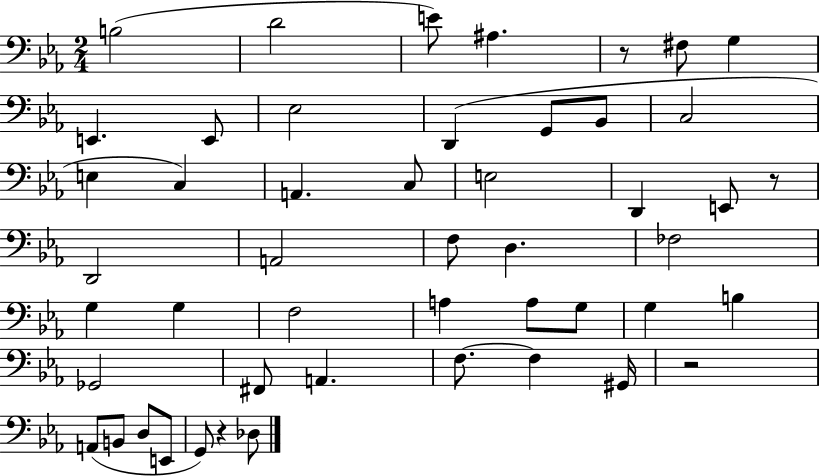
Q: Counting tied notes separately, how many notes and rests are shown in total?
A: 49